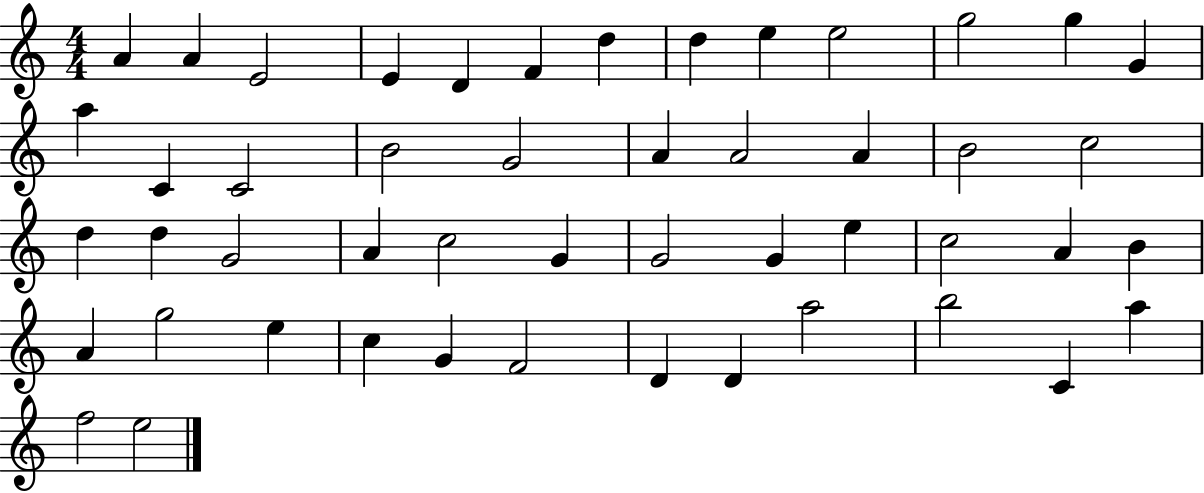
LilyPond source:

{
  \clef treble
  \numericTimeSignature
  \time 4/4
  \key c \major
  a'4 a'4 e'2 | e'4 d'4 f'4 d''4 | d''4 e''4 e''2 | g''2 g''4 g'4 | \break a''4 c'4 c'2 | b'2 g'2 | a'4 a'2 a'4 | b'2 c''2 | \break d''4 d''4 g'2 | a'4 c''2 g'4 | g'2 g'4 e''4 | c''2 a'4 b'4 | \break a'4 g''2 e''4 | c''4 g'4 f'2 | d'4 d'4 a''2 | b''2 c'4 a''4 | \break f''2 e''2 | \bar "|."
}